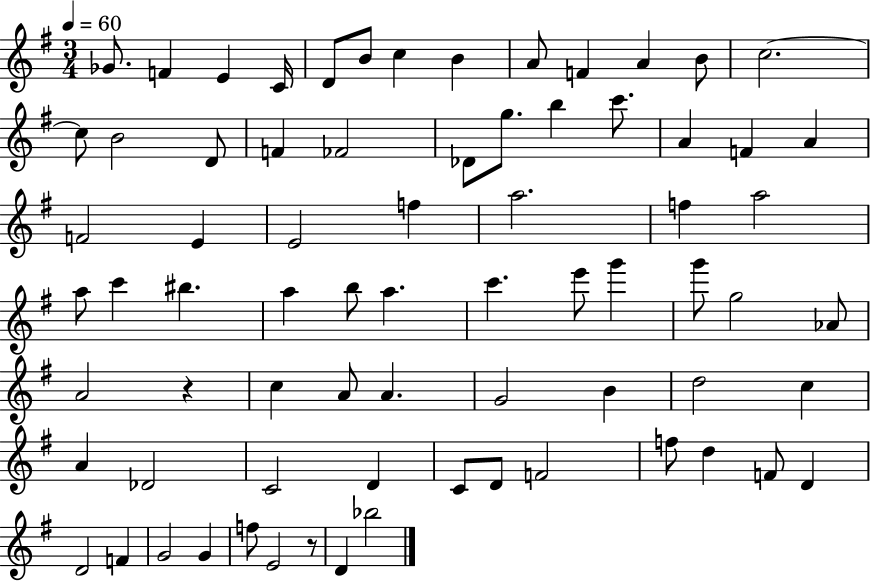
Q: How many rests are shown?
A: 2